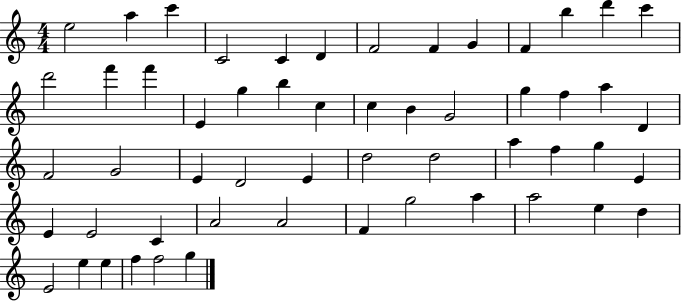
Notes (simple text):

E5/h A5/q C6/q C4/h C4/q D4/q F4/h F4/q G4/q F4/q B5/q D6/q C6/q D6/h F6/q F6/q E4/q G5/q B5/q C5/q C5/q B4/q G4/h G5/q F5/q A5/q D4/q F4/h G4/h E4/q D4/h E4/q D5/h D5/h A5/q F5/q G5/q E4/q E4/q E4/h C4/q A4/h A4/h F4/q G5/h A5/q A5/h E5/q D5/q E4/h E5/q E5/q F5/q F5/h G5/q